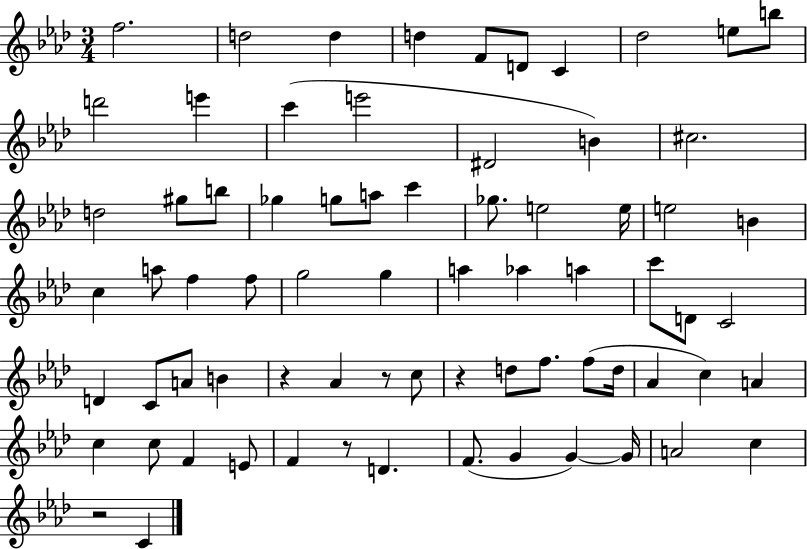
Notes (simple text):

F5/h. D5/h D5/q D5/q F4/e D4/e C4/q Db5/h E5/e B5/e D6/h E6/q C6/q E6/h D#4/h B4/q C#5/h. D5/h G#5/e B5/e Gb5/q G5/e A5/e C6/q Gb5/e. E5/h E5/s E5/h B4/q C5/q A5/e F5/q F5/e G5/h G5/q A5/q Ab5/q A5/q C6/e D4/e C4/h D4/q C4/e A4/e B4/q R/q Ab4/q R/e C5/e R/q D5/e F5/e. F5/e D5/s Ab4/q C5/q A4/q C5/q C5/e F4/q E4/e F4/q R/e D4/q. F4/e. G4/q G4/q G4/s A4/h C5/q R/h C4/q